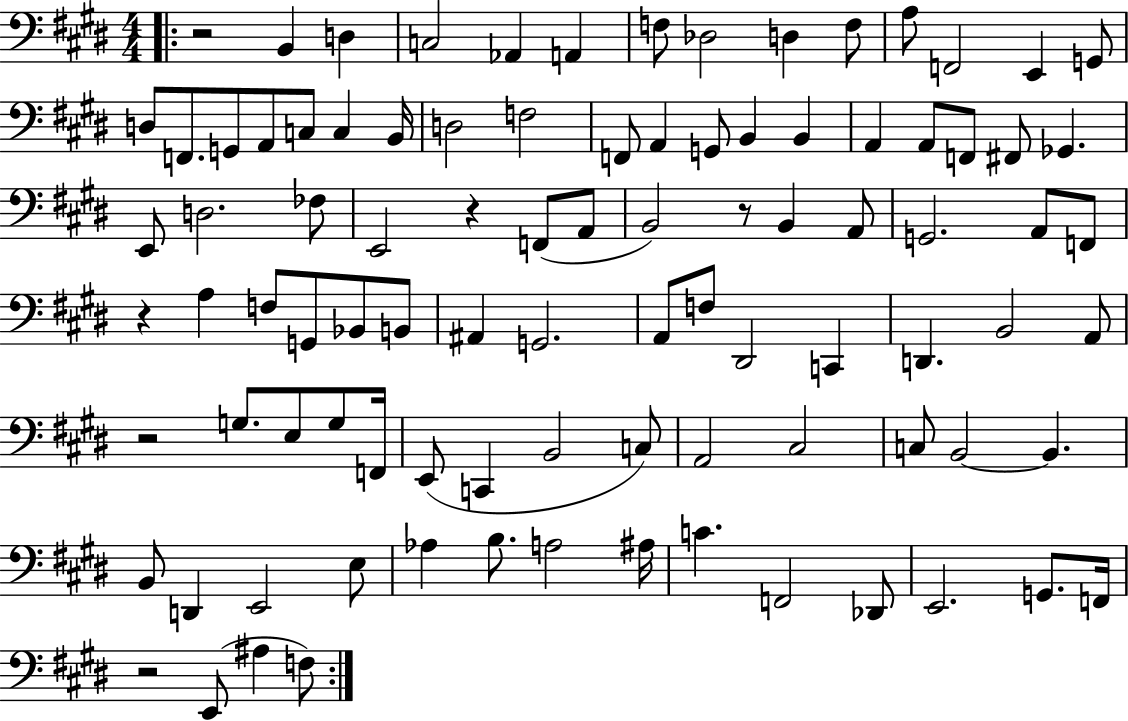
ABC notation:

X:1
T:
M:4/4
L:1/8
K:E clef=bass
|: z4 B,,2 =D,2 | =C,4 _A,,2 =A,,2 | =F, _D,4 =D,2 =F, | A, =F,,4 E,,2 =G,, |
=D, =F,,3/2 =G,, A,, =C, =C,2 B,,/2 | =D,4 =F,4 | =F,, A,,2 =G,, B,,2 B,,2 | A,,2 A,, =F,, ^F,, _G,,3 |
E,, =D,6 _F, | E,,4 z2 (=F,, A,, | B,,4) z B,,2 A,, | =G,,6 A,, =F,, |
z2 A,2 =F, =G,, _B,, =B,, | ^A,,2 =G,,6 | A,, =F, D,,4 =C,,2 | =D,,3 B,,4 A,, |
z4 =G,3/2 E, =G, =F,,/2 | (E,, =C,,2 B,,4 =C,) | A,,4 C,4 | =C, B,,4- B,,3 |
B,, =D,,2 E,,4 E, | _A,2 B,3/2 =A,4 ^A,/2 | =C3 =F,,4 _D,, | E,,6 =G,,3/2 =F,,/2 |
z4 (E,, ^A,2 =F,) :|